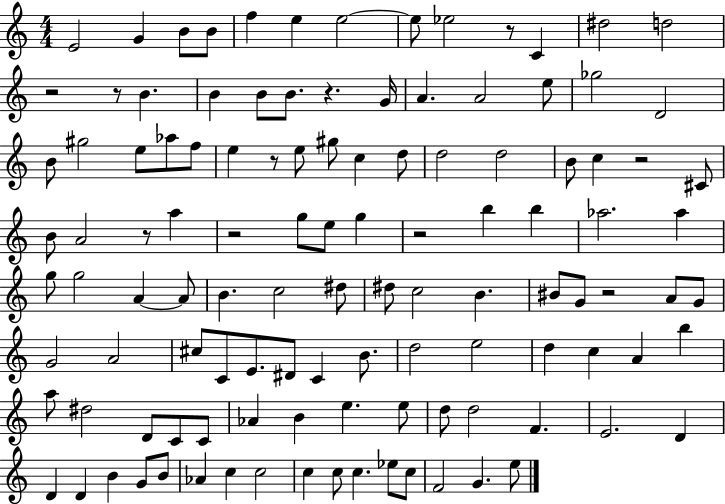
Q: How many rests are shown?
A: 10